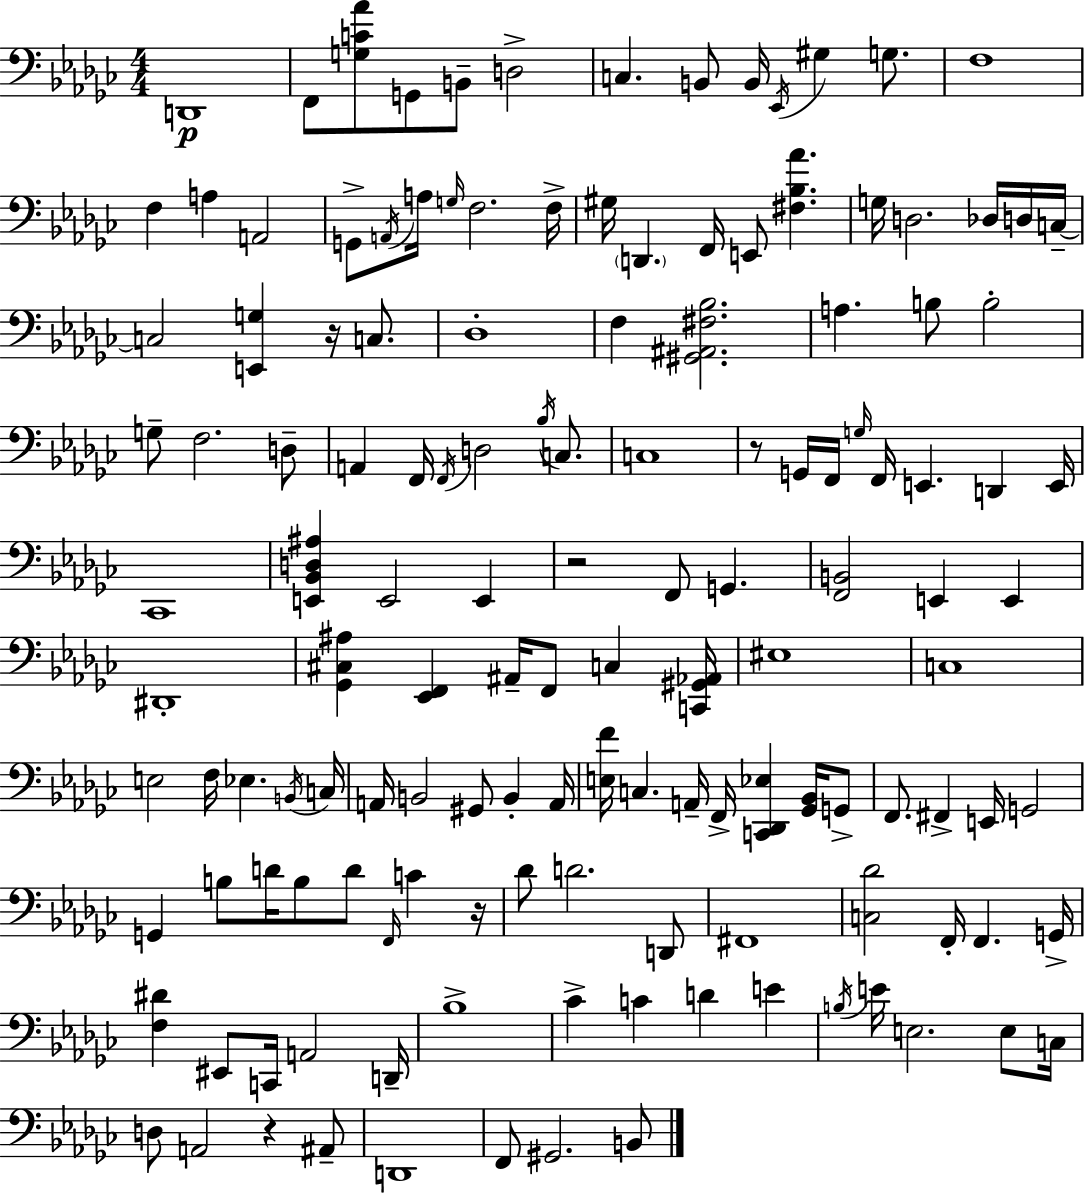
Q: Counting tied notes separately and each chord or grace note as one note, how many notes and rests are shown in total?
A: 139